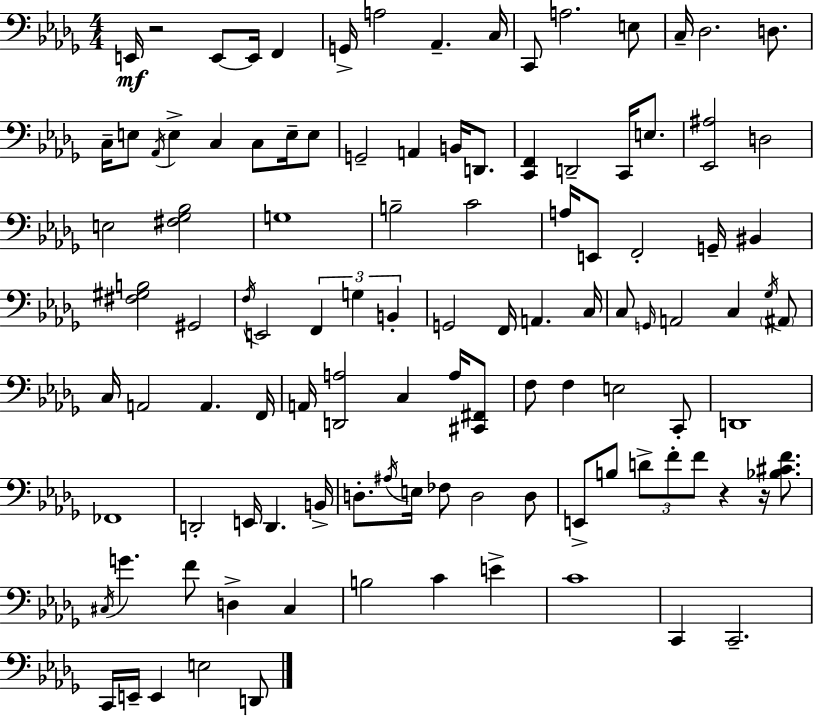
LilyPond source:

{
  \clef bass
  \numericTimeSignature
  \time 4/4
  \key bes \minor
  e,16\mf r2 e,8~ e,16 f,4 | g,16-> a2 aes,4.-- c16 | c,8 a2. e8 | c16-- des2. d8. | \break c16-- e8 \acciaccatura { aes,16 } e4-> c4 c8 e16-- e8 | g,2-- a,4 b,16 d,8. | <c, f,>4 d,2-- c,16 e8. | <ees, ais>2 d2 | \break e2 <fis ges bes>2 | g1 | b2-- c'2 | a16 e,8 f,2-. g,16-- bis,4 | \break <fis gis b>2 gis,2 | \acciaccatura { f16 } e,2 \tuplet 3/2 { f,4 g4 b,4-. } | g,2 f,16 a,4. c16 | c8 \grace { g,16 } a,2 c4 \acciaccatura { ges16 } \parenthesize ais,8 | \break c16 a,2 a,4. f,16 | a,16 <d, a>2 c4 a16 <cis, fis,>8 | f8 f4 e2 c,8-. | d,1 | \break fes,1 | d,2-. e,16 d,4. b,16-> | d8.-. \acciaccatura { ais16 } e16 fes8 d2 d8 | e,8-> b8 \tuplet 3/2 { d'8-> f'8-. f'8 } r4 r16 <bes cis' f'>8. | \break \acciaccatura { cis16 } g'4. f'8 d4-> cis4 | b2 c'4 e'4-> | c'1 | c,4 c,2.-- | \break c,16 e,16-- e,4 e2 d,8 | \bar "|."
}